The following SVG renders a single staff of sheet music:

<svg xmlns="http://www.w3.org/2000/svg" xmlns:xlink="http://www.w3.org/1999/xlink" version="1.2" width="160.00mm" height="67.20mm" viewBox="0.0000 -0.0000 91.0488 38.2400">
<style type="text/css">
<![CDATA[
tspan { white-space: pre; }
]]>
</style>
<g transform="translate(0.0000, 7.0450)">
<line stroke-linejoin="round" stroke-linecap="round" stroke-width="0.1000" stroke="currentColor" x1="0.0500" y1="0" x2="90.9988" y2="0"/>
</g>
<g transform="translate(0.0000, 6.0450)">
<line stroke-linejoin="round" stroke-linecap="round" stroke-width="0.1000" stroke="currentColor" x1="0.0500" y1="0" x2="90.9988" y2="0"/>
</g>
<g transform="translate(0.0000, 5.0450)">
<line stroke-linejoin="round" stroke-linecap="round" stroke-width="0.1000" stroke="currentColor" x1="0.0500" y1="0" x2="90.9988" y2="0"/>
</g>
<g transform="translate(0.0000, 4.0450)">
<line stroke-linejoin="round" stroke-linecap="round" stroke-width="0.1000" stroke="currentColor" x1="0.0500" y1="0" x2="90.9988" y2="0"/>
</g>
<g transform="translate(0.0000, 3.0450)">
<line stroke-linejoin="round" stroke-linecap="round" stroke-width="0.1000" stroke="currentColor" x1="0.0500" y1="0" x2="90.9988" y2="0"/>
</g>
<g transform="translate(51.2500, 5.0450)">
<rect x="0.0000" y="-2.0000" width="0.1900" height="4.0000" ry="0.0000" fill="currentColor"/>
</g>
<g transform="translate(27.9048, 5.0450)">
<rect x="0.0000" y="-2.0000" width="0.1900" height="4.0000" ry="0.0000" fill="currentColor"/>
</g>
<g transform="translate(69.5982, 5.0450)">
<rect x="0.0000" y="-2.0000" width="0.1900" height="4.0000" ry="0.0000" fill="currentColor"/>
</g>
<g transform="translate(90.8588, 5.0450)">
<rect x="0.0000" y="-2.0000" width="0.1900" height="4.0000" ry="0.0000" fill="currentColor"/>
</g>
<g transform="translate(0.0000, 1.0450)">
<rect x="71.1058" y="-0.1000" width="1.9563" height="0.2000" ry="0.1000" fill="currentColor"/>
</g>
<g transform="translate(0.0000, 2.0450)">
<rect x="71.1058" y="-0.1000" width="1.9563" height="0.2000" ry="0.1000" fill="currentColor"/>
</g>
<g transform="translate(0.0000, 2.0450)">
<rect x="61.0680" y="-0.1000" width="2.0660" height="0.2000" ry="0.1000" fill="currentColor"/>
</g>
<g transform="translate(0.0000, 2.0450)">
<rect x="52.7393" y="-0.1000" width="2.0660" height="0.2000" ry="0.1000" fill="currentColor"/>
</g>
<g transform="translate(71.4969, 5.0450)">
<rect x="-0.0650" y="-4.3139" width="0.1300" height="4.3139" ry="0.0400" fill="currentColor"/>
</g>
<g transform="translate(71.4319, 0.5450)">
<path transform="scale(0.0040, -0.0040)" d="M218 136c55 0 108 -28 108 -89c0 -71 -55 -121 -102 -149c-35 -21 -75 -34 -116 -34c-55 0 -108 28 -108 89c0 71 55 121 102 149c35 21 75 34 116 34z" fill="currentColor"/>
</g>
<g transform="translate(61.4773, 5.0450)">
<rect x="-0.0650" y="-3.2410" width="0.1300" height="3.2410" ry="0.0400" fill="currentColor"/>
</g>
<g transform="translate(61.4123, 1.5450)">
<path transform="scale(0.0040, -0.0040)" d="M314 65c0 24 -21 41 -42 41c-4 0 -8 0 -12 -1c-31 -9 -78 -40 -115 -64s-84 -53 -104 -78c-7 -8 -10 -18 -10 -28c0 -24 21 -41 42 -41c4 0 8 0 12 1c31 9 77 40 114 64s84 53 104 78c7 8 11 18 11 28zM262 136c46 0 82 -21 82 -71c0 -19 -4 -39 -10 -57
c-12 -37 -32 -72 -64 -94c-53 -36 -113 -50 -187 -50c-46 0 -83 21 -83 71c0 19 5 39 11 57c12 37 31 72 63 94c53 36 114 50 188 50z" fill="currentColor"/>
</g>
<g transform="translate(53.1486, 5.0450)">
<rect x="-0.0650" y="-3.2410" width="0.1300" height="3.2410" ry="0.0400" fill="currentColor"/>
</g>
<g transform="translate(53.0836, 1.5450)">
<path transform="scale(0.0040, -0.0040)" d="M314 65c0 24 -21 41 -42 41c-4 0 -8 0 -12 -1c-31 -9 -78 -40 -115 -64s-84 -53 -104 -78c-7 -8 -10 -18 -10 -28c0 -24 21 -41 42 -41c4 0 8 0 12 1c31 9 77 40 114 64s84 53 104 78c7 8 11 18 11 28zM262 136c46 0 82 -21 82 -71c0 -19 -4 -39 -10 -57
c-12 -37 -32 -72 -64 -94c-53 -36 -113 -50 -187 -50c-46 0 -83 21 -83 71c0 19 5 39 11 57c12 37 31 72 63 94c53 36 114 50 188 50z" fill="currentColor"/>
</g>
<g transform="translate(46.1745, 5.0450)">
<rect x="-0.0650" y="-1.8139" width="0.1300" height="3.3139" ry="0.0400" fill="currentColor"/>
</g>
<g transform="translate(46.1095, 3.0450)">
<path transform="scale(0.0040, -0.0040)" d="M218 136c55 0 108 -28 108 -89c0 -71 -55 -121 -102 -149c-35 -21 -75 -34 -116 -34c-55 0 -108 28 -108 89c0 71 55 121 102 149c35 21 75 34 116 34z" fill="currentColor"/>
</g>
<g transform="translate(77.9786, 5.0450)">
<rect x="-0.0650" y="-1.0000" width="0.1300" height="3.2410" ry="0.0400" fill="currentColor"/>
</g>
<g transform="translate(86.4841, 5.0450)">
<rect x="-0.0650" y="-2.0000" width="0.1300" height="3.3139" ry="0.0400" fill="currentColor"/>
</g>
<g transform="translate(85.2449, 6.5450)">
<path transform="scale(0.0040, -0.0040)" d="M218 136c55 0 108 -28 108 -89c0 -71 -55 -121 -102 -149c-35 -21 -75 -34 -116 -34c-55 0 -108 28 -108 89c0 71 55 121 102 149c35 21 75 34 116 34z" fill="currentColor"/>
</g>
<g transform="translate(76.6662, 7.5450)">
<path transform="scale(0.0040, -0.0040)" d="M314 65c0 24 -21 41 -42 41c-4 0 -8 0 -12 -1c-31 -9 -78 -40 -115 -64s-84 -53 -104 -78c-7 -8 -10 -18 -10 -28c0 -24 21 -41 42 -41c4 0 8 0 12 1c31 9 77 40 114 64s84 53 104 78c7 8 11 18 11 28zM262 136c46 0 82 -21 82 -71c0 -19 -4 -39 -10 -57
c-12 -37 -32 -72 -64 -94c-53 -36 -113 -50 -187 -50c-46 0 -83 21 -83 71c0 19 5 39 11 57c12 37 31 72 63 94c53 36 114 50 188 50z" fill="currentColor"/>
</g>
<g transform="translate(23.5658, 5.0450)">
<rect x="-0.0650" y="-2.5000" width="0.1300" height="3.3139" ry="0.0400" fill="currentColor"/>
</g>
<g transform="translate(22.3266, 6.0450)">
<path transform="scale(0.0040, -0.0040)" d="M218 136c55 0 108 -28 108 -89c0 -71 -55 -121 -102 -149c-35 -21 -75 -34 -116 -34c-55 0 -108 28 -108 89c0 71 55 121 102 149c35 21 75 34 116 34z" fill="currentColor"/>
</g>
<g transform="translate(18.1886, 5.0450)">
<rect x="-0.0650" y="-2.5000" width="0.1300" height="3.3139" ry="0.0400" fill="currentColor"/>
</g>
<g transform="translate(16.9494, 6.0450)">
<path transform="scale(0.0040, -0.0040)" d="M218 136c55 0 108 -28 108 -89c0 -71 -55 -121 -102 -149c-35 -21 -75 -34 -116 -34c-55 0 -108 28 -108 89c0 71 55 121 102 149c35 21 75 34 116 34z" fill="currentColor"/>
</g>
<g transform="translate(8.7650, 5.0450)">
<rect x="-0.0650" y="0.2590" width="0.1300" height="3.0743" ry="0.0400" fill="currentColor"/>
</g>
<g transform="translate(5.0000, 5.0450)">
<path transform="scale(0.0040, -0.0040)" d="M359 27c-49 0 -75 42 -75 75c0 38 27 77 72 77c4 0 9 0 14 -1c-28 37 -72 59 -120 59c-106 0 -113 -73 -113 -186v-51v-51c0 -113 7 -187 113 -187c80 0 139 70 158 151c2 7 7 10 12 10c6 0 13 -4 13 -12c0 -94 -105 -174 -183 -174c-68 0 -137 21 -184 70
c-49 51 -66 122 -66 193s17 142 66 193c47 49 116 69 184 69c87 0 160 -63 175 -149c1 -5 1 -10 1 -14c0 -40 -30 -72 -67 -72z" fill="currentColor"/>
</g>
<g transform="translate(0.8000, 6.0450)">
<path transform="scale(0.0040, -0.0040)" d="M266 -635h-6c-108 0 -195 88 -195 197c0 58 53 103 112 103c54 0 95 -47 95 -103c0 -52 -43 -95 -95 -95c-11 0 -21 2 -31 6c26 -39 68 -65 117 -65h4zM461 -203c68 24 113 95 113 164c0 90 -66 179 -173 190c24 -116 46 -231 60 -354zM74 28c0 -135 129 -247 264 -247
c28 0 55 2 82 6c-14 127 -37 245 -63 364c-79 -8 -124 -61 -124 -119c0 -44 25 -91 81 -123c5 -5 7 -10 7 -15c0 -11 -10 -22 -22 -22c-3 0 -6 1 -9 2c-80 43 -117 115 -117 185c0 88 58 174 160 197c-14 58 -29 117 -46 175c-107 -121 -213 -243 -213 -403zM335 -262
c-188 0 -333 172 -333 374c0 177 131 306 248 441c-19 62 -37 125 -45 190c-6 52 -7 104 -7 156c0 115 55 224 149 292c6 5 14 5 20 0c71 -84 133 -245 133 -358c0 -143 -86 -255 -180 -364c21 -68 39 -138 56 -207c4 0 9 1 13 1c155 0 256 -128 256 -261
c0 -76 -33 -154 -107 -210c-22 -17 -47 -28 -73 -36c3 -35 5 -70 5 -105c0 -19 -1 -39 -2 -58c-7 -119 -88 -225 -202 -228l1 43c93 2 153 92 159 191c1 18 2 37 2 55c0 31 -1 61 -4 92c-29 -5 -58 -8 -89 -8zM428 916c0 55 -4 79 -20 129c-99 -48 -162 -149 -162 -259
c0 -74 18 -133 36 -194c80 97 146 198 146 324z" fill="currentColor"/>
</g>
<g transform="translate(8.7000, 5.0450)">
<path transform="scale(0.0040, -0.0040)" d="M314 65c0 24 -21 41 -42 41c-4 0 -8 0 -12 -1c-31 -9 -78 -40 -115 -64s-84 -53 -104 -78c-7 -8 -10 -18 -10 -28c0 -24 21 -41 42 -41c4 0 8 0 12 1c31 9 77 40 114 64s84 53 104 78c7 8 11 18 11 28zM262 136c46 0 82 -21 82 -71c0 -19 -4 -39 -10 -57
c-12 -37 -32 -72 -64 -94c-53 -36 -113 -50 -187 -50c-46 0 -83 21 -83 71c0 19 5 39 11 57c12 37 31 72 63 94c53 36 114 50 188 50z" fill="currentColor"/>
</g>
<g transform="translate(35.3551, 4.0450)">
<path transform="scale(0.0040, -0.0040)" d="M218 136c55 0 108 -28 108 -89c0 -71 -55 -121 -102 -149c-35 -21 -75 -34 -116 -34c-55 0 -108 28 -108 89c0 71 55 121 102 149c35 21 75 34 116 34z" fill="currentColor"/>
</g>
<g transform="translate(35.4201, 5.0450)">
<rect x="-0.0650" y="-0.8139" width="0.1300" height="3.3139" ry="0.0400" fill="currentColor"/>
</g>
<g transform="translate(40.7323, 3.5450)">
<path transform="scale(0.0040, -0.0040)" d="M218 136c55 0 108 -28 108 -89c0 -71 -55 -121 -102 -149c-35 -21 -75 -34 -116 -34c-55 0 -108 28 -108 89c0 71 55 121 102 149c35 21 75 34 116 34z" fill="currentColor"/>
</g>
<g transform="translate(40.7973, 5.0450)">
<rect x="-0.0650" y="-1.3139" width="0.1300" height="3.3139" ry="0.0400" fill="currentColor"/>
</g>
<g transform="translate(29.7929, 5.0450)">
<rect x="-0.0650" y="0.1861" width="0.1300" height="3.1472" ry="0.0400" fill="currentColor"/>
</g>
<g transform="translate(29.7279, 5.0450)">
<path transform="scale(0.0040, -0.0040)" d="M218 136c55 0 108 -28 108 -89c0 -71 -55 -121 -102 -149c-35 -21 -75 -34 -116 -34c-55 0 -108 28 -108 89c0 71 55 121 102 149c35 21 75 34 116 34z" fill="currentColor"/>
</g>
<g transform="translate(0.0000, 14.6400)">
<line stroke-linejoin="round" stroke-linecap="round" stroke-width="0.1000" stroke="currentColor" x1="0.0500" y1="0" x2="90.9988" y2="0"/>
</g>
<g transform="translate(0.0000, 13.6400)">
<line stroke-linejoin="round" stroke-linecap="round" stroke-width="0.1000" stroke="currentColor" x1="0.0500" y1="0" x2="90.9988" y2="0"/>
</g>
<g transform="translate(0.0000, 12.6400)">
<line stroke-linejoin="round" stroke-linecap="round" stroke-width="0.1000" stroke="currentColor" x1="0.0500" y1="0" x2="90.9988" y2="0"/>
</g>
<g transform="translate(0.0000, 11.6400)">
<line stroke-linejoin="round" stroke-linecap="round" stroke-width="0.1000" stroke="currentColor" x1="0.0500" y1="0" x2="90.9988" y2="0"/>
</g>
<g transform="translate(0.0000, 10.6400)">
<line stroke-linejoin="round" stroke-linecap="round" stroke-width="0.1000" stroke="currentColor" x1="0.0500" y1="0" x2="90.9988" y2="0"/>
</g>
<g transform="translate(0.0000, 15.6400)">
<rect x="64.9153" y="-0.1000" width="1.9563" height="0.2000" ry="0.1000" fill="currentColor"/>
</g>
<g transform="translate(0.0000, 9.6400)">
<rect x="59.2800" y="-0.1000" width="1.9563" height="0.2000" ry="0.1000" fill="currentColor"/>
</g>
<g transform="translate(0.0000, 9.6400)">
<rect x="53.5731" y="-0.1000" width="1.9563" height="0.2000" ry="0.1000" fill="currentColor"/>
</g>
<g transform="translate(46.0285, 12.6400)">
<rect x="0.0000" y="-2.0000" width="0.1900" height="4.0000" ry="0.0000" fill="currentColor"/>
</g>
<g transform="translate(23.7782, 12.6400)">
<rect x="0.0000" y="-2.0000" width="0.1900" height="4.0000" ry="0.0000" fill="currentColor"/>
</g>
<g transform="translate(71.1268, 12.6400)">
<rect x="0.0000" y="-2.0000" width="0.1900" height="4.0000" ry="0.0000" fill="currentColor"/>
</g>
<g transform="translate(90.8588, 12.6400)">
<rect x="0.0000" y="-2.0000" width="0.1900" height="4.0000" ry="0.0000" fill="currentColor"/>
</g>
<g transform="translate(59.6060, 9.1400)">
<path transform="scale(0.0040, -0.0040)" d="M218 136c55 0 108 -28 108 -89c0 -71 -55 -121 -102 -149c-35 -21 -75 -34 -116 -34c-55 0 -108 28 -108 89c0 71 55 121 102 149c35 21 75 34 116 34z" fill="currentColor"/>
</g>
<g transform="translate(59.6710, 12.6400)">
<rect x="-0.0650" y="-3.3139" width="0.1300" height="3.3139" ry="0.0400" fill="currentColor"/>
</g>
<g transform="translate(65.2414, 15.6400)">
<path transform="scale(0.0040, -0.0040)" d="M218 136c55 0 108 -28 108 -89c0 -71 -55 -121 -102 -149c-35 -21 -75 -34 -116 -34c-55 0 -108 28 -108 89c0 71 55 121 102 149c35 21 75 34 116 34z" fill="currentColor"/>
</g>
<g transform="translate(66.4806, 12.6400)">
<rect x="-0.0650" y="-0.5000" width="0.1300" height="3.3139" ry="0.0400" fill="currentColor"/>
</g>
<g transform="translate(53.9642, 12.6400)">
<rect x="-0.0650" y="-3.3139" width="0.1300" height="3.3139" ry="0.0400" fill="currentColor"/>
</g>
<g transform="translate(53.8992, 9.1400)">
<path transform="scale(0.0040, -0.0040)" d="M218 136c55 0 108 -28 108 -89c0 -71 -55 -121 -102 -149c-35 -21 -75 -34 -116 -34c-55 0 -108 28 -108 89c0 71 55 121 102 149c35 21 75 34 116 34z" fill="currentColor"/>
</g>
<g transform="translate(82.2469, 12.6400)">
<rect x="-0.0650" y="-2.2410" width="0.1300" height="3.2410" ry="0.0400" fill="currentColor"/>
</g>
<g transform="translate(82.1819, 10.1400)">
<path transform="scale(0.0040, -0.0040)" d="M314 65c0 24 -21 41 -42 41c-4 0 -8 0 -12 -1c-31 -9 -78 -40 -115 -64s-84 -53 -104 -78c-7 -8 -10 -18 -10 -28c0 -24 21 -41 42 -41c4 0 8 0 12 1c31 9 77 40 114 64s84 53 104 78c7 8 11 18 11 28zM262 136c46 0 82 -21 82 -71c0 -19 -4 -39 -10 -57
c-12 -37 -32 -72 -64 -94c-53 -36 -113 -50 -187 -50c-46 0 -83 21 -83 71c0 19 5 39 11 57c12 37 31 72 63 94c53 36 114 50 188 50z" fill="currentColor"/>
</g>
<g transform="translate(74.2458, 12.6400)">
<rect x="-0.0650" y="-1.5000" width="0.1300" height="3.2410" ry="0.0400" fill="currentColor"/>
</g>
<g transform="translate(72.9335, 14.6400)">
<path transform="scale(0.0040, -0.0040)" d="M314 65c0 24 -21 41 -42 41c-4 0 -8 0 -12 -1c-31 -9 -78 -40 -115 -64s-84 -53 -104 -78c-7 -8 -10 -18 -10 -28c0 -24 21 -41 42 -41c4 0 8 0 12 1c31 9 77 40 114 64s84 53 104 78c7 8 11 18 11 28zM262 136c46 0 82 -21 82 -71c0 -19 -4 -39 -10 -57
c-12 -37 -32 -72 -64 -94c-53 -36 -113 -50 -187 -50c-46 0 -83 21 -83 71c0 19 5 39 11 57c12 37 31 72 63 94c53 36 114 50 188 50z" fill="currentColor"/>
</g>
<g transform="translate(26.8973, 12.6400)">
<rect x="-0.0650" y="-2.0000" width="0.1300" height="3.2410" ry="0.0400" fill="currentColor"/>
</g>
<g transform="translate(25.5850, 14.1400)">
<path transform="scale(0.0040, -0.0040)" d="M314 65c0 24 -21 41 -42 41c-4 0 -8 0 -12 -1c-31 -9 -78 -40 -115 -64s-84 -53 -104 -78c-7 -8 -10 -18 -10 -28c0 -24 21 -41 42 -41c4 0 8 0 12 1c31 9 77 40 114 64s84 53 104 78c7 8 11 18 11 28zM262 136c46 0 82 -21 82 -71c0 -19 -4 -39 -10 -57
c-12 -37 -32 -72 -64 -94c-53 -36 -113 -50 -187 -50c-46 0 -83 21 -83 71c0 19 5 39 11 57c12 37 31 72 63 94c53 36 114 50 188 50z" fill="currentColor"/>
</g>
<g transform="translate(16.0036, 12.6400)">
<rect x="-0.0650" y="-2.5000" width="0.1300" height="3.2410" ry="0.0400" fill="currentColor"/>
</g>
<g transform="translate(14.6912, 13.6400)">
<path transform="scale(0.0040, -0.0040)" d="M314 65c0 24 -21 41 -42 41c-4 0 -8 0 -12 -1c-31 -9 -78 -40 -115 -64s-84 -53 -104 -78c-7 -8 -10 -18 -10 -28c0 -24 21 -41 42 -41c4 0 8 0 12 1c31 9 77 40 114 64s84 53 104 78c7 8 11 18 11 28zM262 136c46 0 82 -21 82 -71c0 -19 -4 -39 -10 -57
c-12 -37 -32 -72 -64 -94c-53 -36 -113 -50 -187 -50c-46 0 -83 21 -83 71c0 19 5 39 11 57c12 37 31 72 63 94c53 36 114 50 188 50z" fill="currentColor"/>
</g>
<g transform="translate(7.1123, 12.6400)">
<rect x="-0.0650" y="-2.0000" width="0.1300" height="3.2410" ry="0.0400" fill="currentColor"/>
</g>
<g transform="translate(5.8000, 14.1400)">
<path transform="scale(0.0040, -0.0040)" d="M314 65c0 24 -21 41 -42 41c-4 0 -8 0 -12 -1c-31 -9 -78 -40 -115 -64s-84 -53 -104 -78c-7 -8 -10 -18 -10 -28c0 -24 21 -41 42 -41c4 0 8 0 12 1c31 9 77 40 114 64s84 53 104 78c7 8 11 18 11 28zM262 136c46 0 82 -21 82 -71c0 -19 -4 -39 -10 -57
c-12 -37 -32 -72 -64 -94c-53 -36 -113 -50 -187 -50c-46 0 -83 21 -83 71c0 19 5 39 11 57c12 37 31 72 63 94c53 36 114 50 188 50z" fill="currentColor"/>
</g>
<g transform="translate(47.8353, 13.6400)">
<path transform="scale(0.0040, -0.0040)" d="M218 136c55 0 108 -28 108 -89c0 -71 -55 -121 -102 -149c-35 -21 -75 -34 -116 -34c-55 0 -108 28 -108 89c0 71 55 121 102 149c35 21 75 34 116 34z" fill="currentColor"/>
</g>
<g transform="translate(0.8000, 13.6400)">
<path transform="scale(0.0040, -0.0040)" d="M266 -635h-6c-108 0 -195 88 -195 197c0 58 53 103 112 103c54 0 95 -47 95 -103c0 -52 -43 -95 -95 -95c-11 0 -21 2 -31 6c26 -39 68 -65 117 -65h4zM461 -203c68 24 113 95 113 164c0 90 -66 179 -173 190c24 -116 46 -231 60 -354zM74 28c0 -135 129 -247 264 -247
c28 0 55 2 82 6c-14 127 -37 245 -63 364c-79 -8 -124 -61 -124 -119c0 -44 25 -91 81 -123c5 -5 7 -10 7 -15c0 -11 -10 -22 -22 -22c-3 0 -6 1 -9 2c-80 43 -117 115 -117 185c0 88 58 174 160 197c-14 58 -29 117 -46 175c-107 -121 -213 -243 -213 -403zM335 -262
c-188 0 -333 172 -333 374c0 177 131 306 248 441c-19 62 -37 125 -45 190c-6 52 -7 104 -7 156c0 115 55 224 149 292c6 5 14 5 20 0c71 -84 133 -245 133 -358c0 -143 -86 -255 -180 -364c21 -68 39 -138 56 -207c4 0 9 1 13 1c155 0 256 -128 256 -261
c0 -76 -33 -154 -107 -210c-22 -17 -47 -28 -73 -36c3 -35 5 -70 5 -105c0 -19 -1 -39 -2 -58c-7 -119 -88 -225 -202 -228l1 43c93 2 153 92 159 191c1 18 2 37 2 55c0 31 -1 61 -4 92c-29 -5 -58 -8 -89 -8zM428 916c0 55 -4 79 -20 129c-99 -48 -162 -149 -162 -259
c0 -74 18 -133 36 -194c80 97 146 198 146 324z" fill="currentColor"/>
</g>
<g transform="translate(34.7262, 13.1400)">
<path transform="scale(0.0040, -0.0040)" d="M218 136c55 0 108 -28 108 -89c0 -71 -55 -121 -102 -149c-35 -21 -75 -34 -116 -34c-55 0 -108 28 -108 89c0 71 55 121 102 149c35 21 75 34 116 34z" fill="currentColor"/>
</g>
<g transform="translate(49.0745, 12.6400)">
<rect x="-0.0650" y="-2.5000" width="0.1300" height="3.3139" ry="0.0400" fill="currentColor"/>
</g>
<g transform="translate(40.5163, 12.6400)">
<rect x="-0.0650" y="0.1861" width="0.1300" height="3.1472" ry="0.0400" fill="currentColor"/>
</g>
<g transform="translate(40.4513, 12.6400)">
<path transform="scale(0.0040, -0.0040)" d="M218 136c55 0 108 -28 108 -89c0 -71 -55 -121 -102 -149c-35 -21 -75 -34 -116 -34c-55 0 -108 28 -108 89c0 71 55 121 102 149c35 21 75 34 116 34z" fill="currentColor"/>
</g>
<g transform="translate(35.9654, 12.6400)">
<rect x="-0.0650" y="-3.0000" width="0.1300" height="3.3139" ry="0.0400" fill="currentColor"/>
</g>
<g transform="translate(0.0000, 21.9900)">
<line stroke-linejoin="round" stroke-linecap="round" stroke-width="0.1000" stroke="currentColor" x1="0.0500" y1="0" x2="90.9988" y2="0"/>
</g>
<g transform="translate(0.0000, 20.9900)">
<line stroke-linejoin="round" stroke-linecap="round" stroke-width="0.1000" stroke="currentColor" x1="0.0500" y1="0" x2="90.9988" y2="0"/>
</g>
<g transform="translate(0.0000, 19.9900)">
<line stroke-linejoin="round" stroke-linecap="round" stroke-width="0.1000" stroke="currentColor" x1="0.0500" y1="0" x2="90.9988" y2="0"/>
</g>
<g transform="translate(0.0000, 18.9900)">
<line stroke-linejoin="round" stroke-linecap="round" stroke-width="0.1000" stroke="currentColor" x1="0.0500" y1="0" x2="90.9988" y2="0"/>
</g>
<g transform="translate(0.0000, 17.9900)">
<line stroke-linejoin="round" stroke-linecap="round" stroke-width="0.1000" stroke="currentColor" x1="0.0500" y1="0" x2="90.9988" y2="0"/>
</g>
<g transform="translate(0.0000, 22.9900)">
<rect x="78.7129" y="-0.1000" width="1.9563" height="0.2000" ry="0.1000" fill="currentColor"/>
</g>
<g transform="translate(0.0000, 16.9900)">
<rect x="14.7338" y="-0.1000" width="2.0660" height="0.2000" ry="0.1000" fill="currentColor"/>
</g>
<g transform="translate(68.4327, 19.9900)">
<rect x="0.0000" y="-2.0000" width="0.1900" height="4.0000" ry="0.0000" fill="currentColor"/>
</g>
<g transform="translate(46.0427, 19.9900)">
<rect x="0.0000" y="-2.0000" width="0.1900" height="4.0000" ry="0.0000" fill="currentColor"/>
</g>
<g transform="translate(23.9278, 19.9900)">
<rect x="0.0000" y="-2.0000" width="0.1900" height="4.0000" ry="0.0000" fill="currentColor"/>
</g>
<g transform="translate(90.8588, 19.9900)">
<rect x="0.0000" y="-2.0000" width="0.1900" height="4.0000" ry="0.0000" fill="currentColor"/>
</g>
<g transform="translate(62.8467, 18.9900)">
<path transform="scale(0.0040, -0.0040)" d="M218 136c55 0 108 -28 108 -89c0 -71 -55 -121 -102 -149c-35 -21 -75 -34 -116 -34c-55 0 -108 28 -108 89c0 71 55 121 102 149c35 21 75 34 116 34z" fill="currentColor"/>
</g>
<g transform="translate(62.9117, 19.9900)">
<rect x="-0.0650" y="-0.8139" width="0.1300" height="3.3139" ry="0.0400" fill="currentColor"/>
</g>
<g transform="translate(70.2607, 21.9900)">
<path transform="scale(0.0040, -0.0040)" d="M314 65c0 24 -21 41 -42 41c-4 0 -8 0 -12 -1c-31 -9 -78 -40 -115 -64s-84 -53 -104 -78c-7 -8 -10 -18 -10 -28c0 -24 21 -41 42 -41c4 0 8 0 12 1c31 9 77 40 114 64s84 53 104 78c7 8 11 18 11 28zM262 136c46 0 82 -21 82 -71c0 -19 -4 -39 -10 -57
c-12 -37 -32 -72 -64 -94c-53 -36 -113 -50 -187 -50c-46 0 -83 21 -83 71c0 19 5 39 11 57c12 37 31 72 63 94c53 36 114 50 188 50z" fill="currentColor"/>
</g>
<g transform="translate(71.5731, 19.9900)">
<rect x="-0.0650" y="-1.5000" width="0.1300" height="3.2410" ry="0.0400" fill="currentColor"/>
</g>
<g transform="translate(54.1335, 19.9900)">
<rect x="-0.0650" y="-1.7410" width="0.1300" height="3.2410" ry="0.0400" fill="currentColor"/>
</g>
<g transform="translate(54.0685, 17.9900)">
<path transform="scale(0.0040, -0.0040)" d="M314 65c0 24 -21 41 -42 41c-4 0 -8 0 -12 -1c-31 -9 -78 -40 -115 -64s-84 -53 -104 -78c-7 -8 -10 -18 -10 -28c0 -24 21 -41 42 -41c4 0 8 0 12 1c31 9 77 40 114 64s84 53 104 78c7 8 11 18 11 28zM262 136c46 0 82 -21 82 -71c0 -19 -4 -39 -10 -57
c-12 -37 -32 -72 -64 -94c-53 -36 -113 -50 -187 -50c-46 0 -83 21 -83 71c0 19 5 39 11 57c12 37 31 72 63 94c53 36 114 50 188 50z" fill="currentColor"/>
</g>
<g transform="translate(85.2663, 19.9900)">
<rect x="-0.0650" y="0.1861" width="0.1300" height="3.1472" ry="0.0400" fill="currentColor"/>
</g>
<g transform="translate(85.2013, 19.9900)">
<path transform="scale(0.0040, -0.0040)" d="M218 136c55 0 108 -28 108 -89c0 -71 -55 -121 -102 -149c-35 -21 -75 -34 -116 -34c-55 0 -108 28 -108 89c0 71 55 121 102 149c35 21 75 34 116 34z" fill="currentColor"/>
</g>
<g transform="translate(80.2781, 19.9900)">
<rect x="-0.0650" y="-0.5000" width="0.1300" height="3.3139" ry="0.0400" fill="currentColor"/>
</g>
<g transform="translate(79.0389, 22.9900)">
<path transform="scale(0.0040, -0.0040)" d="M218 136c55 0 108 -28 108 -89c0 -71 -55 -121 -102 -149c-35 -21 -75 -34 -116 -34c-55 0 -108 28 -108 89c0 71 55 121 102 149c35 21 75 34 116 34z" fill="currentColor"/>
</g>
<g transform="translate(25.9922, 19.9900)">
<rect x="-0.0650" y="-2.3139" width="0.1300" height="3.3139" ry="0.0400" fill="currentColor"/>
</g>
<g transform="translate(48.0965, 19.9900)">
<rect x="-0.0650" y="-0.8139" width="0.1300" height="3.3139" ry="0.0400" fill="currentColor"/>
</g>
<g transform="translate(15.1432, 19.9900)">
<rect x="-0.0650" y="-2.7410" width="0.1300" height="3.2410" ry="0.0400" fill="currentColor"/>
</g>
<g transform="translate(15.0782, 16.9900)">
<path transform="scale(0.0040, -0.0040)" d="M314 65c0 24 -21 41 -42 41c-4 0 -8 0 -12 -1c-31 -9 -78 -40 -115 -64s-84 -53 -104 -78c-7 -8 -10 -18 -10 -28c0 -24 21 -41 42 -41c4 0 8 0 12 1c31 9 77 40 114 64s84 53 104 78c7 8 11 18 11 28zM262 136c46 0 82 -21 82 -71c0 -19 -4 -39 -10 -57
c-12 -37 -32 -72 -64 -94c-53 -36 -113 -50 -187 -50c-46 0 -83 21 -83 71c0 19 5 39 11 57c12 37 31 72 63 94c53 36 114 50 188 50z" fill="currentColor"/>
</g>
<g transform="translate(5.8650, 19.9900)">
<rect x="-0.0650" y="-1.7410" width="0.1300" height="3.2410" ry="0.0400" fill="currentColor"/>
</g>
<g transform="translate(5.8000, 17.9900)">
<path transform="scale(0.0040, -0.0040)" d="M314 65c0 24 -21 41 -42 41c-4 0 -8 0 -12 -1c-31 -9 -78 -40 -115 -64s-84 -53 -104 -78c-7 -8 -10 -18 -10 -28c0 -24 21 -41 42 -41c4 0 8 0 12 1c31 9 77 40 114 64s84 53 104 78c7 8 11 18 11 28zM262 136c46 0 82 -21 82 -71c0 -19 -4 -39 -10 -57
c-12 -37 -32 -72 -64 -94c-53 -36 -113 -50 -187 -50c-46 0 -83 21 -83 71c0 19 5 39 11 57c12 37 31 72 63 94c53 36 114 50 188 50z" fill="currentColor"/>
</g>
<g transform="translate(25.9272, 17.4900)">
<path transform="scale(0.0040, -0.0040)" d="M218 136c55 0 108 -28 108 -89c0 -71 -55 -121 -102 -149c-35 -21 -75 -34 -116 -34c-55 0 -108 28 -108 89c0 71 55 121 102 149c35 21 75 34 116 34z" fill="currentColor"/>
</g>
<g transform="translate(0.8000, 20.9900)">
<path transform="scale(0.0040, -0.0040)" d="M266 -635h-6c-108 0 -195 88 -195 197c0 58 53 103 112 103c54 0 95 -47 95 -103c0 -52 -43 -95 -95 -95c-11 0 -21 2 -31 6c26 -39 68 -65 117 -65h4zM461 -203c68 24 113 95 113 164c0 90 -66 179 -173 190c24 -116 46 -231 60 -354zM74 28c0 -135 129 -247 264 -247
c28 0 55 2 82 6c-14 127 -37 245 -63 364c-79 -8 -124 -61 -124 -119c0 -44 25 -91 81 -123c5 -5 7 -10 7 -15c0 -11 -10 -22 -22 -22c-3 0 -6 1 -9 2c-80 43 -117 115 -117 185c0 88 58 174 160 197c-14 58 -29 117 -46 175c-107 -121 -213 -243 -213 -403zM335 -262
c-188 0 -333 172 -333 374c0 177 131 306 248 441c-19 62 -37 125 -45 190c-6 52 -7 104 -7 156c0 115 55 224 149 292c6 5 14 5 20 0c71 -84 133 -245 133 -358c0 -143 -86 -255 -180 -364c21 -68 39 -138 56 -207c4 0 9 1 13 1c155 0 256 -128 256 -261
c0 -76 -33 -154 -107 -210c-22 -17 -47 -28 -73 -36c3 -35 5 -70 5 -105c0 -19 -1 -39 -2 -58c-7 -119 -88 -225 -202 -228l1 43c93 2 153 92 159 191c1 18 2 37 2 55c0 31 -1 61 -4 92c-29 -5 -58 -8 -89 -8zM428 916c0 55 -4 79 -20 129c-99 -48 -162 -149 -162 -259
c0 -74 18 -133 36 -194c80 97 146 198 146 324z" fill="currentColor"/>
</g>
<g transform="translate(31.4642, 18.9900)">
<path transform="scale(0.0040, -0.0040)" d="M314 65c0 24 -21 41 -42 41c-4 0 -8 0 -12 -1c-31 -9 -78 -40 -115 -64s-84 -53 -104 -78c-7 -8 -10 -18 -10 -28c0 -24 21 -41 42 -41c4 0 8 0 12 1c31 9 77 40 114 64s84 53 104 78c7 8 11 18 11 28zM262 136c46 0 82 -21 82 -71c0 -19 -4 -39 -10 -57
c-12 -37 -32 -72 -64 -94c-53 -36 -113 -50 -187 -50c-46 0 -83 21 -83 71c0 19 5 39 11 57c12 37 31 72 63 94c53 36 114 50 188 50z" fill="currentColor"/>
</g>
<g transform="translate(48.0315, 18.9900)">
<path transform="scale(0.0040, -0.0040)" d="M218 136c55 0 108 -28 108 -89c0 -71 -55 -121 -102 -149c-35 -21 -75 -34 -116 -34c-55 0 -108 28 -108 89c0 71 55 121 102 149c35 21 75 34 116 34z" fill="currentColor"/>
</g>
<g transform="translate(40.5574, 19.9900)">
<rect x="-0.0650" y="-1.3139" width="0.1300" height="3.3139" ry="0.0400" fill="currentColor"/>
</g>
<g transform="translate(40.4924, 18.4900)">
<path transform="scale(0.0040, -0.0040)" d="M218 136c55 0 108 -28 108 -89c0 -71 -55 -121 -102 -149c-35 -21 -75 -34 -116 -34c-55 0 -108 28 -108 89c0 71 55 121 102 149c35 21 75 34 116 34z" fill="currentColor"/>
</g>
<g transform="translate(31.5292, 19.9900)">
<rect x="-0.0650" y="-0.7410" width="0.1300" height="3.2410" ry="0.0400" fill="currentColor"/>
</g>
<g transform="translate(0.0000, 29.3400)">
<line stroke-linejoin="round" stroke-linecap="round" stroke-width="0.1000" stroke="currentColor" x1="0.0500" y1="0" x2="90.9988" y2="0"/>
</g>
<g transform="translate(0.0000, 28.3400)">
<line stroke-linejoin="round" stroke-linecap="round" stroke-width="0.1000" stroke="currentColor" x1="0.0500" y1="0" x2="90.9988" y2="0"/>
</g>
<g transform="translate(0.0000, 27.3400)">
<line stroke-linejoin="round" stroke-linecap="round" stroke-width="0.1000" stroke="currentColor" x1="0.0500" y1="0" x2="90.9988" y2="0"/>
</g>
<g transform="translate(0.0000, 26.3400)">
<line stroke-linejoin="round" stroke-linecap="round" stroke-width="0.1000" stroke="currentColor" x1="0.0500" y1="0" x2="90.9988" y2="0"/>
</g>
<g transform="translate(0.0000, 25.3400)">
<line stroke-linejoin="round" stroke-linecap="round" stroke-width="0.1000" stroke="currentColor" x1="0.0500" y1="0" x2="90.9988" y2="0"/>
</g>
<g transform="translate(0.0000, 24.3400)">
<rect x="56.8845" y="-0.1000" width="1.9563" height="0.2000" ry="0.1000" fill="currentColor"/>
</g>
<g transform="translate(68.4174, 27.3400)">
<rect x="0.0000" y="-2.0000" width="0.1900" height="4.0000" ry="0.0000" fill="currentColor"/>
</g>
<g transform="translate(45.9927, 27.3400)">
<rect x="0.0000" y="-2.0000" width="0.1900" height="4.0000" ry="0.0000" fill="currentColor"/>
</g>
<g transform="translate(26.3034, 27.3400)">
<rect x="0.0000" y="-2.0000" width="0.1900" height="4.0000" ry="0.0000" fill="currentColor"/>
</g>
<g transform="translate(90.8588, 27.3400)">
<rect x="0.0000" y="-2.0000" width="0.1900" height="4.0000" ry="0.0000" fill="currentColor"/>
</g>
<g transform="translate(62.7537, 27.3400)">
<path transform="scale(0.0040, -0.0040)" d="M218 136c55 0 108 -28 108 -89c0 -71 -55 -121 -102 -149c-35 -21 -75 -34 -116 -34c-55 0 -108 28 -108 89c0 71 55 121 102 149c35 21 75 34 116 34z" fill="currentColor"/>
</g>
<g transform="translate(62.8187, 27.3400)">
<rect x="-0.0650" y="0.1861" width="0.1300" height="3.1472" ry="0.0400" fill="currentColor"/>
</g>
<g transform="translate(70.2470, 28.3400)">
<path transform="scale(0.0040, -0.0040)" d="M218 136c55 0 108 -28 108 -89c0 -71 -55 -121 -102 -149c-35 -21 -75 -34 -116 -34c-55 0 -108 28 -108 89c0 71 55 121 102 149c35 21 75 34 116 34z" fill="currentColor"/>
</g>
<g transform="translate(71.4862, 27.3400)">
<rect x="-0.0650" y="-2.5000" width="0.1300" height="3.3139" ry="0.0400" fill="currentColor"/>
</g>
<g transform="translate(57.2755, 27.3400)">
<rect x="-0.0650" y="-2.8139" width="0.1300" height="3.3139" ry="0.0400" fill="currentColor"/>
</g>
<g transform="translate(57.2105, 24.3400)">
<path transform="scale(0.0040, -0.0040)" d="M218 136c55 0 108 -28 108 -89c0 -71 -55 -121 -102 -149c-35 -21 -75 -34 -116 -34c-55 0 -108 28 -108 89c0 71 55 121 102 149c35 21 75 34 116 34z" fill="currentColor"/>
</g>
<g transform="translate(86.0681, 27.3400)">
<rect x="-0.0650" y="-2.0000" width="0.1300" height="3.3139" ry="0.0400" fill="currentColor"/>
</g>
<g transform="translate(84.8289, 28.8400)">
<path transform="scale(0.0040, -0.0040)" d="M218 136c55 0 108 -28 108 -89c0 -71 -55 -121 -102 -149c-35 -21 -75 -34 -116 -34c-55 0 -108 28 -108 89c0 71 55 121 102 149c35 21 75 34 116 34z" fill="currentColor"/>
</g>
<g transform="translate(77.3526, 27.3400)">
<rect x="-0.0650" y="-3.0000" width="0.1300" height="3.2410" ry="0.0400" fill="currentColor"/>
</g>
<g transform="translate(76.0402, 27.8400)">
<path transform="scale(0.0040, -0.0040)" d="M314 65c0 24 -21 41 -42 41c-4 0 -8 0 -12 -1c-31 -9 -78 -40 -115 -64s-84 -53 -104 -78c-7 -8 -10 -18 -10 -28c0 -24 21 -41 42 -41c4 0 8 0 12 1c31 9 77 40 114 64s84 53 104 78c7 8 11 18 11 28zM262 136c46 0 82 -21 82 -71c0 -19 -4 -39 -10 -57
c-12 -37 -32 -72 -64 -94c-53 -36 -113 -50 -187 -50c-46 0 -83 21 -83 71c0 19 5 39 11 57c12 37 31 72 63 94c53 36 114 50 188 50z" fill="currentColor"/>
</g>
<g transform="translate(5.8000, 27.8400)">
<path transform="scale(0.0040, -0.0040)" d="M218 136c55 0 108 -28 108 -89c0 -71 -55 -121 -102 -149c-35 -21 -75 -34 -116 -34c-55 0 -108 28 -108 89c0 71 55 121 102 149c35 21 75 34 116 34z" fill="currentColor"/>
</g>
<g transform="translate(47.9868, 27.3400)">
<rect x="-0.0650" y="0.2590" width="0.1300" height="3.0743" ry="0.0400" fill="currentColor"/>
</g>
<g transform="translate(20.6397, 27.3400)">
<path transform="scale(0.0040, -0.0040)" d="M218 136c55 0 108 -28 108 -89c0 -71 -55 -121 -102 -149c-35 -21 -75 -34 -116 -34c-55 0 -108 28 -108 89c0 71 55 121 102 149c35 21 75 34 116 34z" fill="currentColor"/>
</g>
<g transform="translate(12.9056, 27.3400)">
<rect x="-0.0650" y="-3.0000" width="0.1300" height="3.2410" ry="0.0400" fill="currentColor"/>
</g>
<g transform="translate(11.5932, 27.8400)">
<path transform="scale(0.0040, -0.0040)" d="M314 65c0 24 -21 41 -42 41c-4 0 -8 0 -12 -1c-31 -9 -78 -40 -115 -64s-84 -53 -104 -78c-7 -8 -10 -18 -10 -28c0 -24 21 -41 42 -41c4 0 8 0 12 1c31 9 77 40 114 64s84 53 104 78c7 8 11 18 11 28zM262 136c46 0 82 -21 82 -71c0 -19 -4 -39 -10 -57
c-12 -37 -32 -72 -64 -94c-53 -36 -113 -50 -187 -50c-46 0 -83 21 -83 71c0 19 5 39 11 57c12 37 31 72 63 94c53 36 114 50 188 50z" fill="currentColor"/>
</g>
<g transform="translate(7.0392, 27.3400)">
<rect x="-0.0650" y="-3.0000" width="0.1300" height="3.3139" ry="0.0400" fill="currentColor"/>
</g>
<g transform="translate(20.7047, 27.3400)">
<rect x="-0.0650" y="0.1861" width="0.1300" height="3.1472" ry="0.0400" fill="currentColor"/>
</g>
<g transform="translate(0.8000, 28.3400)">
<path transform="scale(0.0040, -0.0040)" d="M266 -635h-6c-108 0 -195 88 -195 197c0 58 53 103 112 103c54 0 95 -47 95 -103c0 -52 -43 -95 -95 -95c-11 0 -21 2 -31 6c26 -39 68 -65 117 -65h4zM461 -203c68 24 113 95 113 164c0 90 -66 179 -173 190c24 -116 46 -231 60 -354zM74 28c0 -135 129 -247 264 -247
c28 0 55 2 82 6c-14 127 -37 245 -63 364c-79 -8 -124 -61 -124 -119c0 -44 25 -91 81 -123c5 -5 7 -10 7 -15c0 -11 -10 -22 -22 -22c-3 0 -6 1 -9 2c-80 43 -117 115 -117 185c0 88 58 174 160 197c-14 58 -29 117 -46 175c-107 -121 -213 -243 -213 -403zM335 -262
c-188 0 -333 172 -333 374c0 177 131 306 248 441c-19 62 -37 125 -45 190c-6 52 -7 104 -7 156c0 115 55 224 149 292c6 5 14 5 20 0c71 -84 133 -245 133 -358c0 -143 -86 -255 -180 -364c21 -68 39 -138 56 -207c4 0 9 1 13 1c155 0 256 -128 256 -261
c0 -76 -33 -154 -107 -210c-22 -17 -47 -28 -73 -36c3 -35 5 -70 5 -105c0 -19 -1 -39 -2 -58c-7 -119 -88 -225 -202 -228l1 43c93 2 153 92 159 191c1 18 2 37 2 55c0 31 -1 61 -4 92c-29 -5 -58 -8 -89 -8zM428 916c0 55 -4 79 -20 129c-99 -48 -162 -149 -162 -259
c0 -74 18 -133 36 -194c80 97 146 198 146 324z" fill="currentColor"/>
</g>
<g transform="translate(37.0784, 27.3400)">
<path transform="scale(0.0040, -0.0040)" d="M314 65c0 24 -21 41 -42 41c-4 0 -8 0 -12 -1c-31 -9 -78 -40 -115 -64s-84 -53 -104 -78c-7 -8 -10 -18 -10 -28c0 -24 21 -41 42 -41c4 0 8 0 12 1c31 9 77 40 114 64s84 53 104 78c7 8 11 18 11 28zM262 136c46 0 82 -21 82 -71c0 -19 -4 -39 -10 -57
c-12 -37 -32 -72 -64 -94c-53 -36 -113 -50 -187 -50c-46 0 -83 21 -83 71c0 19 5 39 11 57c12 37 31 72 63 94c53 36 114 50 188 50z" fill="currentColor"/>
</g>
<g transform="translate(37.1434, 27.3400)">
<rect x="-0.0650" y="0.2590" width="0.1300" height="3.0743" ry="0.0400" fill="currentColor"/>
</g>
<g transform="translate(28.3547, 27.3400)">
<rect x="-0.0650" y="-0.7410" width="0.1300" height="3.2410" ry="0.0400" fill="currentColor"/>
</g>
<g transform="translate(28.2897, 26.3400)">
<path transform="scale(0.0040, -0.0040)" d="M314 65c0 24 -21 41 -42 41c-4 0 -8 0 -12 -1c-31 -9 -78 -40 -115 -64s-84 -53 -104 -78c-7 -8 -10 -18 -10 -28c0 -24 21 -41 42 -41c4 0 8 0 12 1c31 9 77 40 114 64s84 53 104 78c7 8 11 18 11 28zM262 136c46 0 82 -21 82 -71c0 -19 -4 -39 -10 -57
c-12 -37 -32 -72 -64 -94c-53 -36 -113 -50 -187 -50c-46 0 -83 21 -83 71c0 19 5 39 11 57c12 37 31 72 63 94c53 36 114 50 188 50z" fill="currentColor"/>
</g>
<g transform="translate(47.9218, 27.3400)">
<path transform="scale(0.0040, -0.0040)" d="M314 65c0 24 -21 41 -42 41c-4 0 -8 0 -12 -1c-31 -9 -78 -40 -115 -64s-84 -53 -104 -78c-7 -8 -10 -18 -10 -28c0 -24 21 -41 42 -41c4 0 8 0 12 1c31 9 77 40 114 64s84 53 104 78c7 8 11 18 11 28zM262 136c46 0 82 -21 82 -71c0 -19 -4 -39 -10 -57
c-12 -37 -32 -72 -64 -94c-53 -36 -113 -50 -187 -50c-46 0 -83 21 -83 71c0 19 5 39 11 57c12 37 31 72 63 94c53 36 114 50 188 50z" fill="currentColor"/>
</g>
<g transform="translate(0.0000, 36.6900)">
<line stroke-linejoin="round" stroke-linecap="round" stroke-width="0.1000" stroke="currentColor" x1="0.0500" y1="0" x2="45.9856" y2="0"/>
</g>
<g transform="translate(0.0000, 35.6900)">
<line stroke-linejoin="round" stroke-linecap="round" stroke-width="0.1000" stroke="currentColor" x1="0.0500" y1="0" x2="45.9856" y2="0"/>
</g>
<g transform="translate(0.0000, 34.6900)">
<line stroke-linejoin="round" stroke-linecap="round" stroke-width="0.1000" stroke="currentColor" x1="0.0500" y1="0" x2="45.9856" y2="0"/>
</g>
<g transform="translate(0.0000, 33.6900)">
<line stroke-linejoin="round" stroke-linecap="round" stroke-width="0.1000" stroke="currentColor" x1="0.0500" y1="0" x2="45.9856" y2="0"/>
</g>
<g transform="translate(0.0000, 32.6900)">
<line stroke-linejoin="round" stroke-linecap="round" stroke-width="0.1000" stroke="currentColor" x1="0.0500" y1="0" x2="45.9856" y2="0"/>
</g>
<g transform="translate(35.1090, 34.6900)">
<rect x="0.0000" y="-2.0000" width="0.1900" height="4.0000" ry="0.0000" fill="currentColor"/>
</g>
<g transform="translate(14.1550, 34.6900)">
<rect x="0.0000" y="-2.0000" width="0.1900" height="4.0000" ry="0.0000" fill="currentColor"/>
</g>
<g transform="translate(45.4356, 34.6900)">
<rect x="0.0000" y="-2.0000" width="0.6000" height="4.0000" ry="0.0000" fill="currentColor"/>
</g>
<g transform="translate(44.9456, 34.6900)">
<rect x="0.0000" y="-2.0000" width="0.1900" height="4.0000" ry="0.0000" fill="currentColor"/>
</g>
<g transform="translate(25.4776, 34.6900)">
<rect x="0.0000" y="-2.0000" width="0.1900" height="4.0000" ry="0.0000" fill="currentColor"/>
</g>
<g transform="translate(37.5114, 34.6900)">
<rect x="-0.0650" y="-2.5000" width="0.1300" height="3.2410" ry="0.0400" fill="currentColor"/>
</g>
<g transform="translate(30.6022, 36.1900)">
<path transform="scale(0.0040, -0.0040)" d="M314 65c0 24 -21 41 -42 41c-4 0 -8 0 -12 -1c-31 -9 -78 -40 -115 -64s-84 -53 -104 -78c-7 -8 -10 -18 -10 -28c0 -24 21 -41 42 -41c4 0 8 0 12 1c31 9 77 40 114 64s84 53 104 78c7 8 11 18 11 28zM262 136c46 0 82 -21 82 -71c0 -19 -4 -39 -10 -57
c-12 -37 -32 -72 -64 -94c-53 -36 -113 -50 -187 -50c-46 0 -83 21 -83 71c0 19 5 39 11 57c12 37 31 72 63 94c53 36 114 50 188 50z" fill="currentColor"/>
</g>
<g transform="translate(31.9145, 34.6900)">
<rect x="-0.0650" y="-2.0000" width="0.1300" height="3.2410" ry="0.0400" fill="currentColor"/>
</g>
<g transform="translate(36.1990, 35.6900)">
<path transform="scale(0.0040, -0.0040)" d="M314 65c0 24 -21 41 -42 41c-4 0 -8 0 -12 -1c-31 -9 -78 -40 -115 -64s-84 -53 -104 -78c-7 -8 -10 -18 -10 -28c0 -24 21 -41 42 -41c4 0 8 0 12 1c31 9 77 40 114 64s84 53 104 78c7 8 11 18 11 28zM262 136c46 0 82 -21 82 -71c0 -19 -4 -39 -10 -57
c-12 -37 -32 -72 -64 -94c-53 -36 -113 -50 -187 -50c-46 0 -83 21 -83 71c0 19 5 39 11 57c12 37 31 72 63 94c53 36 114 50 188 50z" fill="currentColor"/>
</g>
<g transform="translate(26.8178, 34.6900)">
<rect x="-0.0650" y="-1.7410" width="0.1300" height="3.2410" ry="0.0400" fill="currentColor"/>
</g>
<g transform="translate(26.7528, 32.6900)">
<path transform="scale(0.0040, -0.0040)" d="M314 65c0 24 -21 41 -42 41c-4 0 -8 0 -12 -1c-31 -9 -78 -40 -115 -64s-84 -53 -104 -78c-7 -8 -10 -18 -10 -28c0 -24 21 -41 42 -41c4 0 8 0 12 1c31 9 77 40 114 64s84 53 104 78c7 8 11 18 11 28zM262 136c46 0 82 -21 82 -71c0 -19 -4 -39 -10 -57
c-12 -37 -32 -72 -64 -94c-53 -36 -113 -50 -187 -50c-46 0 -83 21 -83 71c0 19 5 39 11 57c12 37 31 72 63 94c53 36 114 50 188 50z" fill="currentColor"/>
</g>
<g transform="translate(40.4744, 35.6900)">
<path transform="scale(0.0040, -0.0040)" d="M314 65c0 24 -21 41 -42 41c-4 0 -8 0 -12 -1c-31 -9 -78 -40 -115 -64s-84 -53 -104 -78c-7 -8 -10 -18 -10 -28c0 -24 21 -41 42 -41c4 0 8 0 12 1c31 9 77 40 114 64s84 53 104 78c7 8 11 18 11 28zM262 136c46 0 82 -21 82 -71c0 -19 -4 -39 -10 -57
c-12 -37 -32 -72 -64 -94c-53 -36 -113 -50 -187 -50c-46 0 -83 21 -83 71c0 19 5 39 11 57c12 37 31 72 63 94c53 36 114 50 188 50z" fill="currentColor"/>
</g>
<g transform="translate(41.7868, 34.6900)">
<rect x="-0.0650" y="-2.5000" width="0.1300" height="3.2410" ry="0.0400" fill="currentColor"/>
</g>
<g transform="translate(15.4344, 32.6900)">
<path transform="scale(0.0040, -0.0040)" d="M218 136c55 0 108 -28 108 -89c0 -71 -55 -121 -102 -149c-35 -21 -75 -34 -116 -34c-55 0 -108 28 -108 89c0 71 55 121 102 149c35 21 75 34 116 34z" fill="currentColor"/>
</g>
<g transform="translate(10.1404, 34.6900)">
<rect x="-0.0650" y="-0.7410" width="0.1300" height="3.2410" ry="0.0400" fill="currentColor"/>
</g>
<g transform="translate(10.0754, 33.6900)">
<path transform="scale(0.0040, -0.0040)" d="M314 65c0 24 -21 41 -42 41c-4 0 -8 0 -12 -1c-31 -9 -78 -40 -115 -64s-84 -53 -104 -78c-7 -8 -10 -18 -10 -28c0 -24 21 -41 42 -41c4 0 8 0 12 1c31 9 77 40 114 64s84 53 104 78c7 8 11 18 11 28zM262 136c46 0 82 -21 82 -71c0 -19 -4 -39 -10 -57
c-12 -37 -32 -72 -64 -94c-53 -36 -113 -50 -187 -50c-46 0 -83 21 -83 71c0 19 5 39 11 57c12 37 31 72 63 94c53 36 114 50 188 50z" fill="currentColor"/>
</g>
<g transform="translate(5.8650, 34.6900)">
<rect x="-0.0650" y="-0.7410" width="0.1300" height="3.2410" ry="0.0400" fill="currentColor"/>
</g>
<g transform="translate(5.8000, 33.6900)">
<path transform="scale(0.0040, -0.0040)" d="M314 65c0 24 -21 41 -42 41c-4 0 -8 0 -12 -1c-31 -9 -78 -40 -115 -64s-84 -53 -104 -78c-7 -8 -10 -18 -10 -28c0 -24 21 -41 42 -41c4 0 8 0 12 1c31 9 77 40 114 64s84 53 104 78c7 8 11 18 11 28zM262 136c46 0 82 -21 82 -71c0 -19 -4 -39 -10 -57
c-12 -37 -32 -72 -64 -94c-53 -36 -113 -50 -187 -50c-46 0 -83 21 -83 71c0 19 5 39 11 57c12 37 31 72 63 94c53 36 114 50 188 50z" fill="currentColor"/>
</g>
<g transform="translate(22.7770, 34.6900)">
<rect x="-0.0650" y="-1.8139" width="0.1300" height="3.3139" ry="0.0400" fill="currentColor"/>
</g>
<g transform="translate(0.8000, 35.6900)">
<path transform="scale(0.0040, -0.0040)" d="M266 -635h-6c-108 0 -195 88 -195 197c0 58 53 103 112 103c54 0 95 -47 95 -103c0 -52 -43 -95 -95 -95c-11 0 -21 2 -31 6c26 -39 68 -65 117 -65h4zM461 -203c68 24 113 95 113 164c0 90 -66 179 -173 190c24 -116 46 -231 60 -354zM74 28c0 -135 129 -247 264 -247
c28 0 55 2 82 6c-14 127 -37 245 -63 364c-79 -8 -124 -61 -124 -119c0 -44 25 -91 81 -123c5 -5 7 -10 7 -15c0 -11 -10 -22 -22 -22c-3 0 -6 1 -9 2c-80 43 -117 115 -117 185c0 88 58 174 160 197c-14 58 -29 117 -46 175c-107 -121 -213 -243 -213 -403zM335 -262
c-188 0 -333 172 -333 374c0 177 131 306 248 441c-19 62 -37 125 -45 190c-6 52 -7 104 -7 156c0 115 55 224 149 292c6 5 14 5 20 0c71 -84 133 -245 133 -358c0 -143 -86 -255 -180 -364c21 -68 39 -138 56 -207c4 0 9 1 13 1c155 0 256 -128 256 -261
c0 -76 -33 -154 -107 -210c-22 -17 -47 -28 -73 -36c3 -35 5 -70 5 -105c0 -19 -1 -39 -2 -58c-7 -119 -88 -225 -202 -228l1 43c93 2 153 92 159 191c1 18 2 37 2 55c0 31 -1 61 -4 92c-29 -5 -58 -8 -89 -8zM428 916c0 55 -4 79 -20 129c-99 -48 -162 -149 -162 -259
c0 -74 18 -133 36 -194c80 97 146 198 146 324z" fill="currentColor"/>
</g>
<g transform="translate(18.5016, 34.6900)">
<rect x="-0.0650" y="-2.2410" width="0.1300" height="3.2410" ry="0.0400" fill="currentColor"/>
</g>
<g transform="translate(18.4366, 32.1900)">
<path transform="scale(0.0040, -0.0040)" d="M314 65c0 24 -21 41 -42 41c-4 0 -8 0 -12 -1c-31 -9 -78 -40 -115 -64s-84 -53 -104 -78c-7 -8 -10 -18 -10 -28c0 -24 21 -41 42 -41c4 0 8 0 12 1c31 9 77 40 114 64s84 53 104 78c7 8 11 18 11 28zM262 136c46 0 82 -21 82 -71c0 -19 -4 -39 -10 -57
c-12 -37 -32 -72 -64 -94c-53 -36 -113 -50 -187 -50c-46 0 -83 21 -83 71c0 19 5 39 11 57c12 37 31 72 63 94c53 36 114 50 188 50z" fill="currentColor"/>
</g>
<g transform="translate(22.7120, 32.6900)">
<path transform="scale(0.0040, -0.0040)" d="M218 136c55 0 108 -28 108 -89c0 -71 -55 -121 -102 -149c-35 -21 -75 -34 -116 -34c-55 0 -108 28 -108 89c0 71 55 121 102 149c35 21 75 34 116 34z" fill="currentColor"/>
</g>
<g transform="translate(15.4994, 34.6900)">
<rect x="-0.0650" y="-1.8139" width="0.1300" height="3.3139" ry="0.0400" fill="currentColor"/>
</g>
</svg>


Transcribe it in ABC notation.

X:1
T:
M:C
L:1/8
K:C
B4 G2 G2 | B2 d2 e2 f2 | b4 b4 | d'2 D4 F2 |
F4 G4 | F4 A2 B2 | G2 b2 b2 C2 | E4 g4 |
f4 a4 | g2 d4 e2 | d2 f4 d2 | E4 C2 B2 |
A2 A4 B2 | d4 B4 | B4 a2 B2 | G2 A4 F2 |
d4 d4 | f2 g4 f2 | f4 F4 | G4 G4 |]